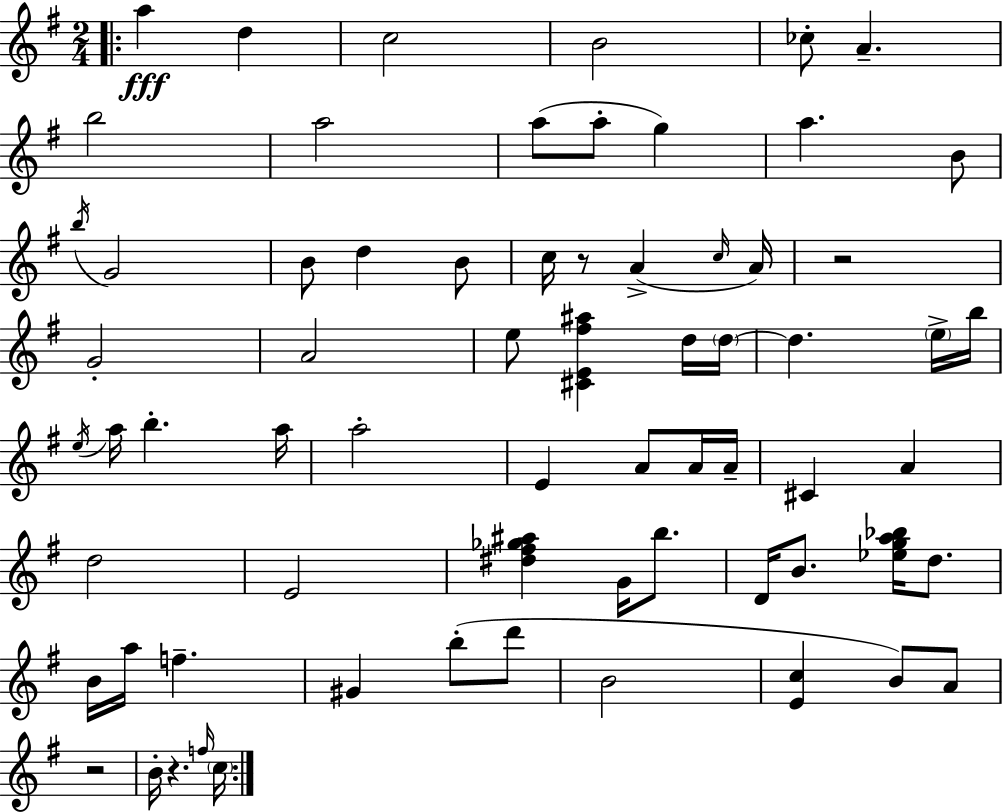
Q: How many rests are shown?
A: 4